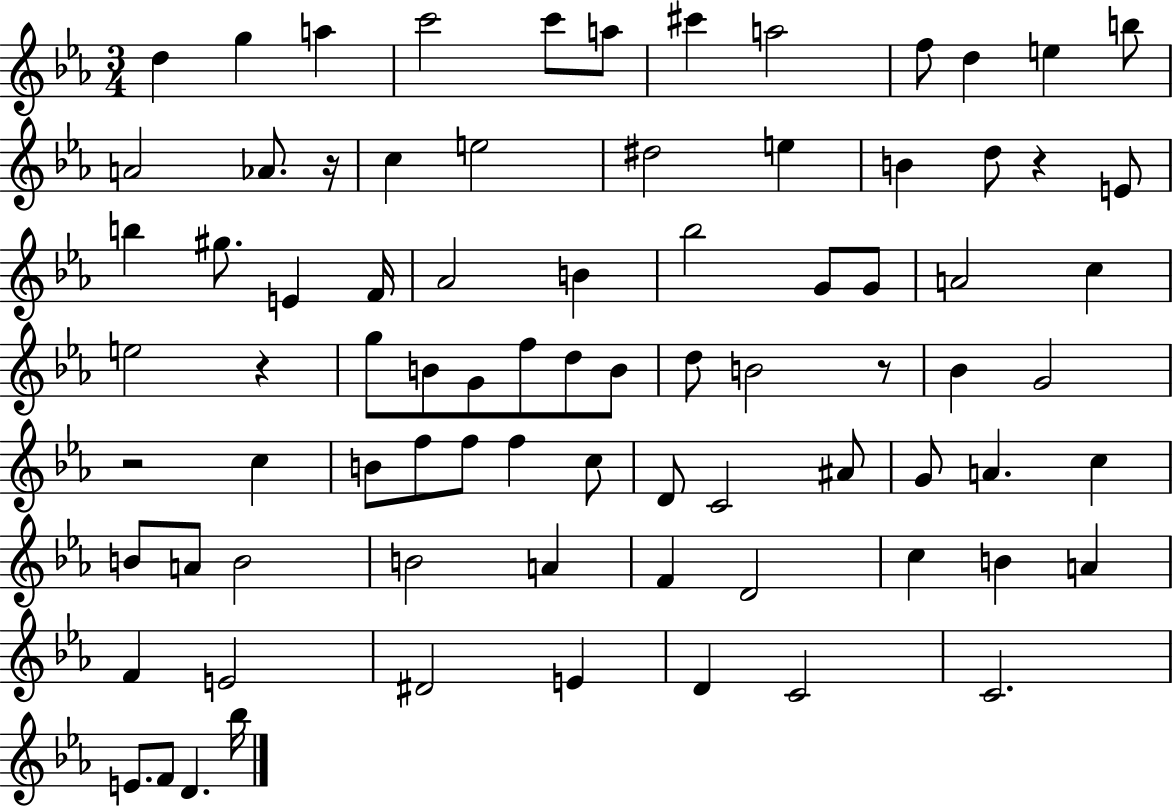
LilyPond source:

{
  \clef treble
  \numericTimeSignature
  \time 3/4
  \key ees \major
  d''4 g''4 a''4 | c'''2 c'''8 a''8 | cis'''4 a''2 | f''8 d''4 e''4 b''8 | \break a'2 aes'8. r16 | c''4 e''2 | dis''2 e''4 | b'4 d''8 r4 e'8 | \break b''4 gis''8. e'4 f'16 | aes'2 b'4 | bes''2 g'8 g'8 | a'2 c''4 | \break e''2 r4 | g''8 b'8 g'8 f''8 d''8 b'8 | d''8 b'2 r8 | bes'4 g'2 | \break r2 c''4 | b'8 f''8 f''8 f''4 c''8 | d'8 c'2 ais'8 | g'8 a'4. c''4 | \break b'8 a'8 b'2 | b'2 a'4 | f'4 d'2 | c''4 b'4 a'4 | \break f'4 e'2 | dis'2 e'4 | d'4 c'2 | c'2. | \break e'8. f'8 d'4. bes''16 | \bar "|."
}